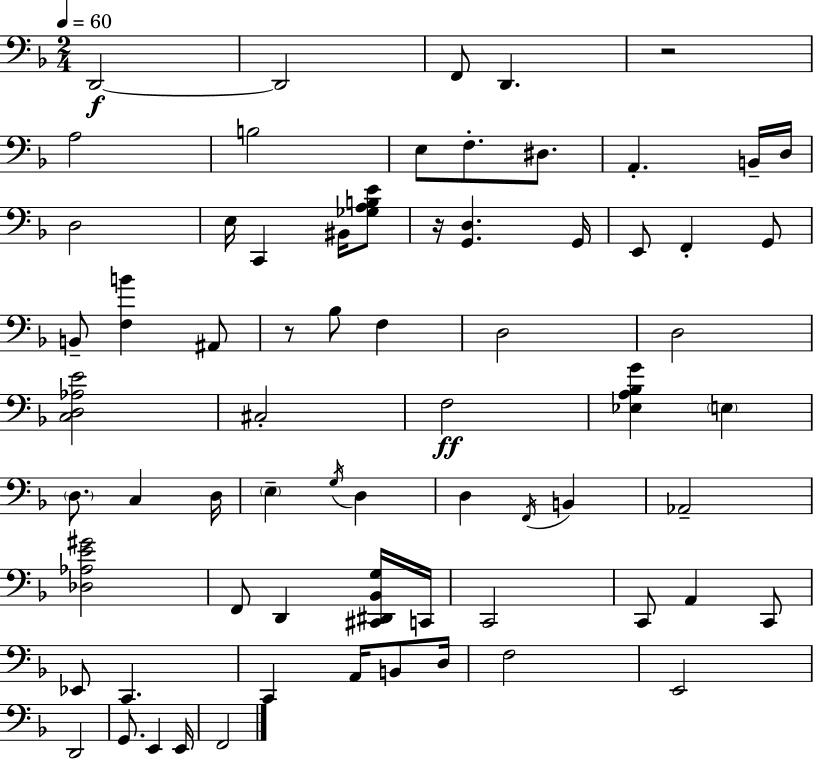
X:1
T:
M:2/4
L:1/8
Q:1/4=60
K:F clef=bass
!f!D,,4- | D,,4 | F,, D,,3 | z4 |
A,4 | =B,4 | E, .F,3/2 ^D,3/2 | .A,,3 !tenuto!=B,,/2 D,/2 |
D,4 | E,/2 C,,2 ^B,,/2 [_G,A,=B,E] | z/2 [G,,D,]3 G,,/2 | E,, .F,,2 G,, |
!tenuto!=B,, [F,=B]2 ^A,, | z B, F,2 | D,4 | D,4 |
[C,D,_A,E]4 | .^C,4 | !ff!F,4 | [_E,A,B,G]2 =E,2 |
D,3/2 C,2 D,/2 | !tenuto!E,2 {/G,/2} D,2 | D,2 {/F,,/2} =B,,2 | !tenuto!_A,,4 |
[_D,_A,E^G]4 | F,, D,,2 [^C,,^D,,B,,G,]/2 =C,,/2 | C,,4 | C,, A,,2 C,, |
_E,, C,,3 | C,,2 A,,/2 =B,, D,/2 | F,4 | E,,4 |
D,,4 | G,,3/2 E,,2 E,,/2 | F,,4 |]